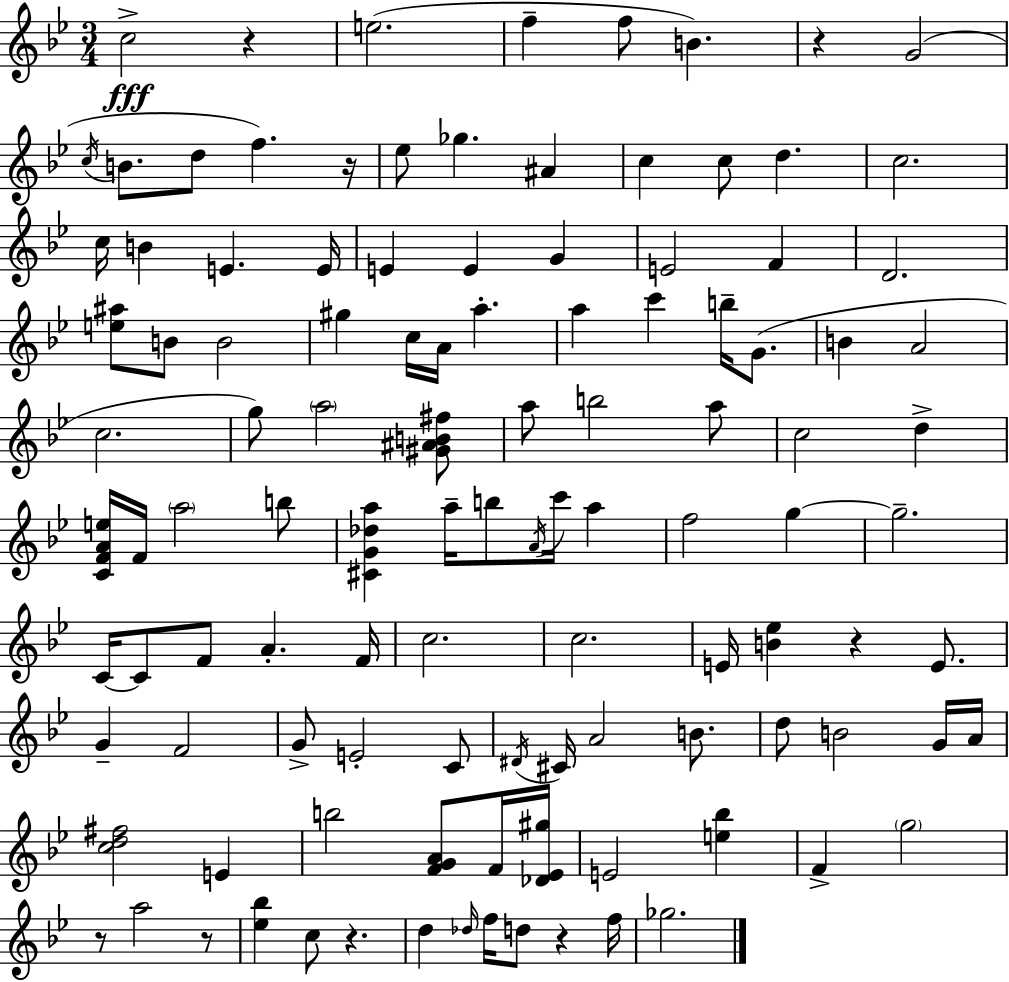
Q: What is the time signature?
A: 3/4